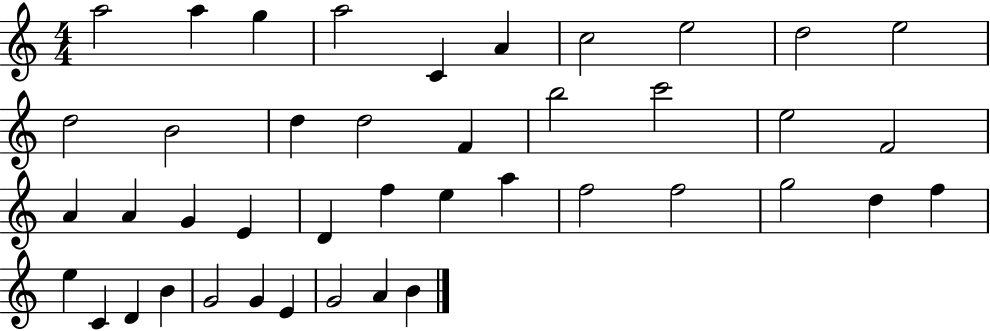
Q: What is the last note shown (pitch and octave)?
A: B4